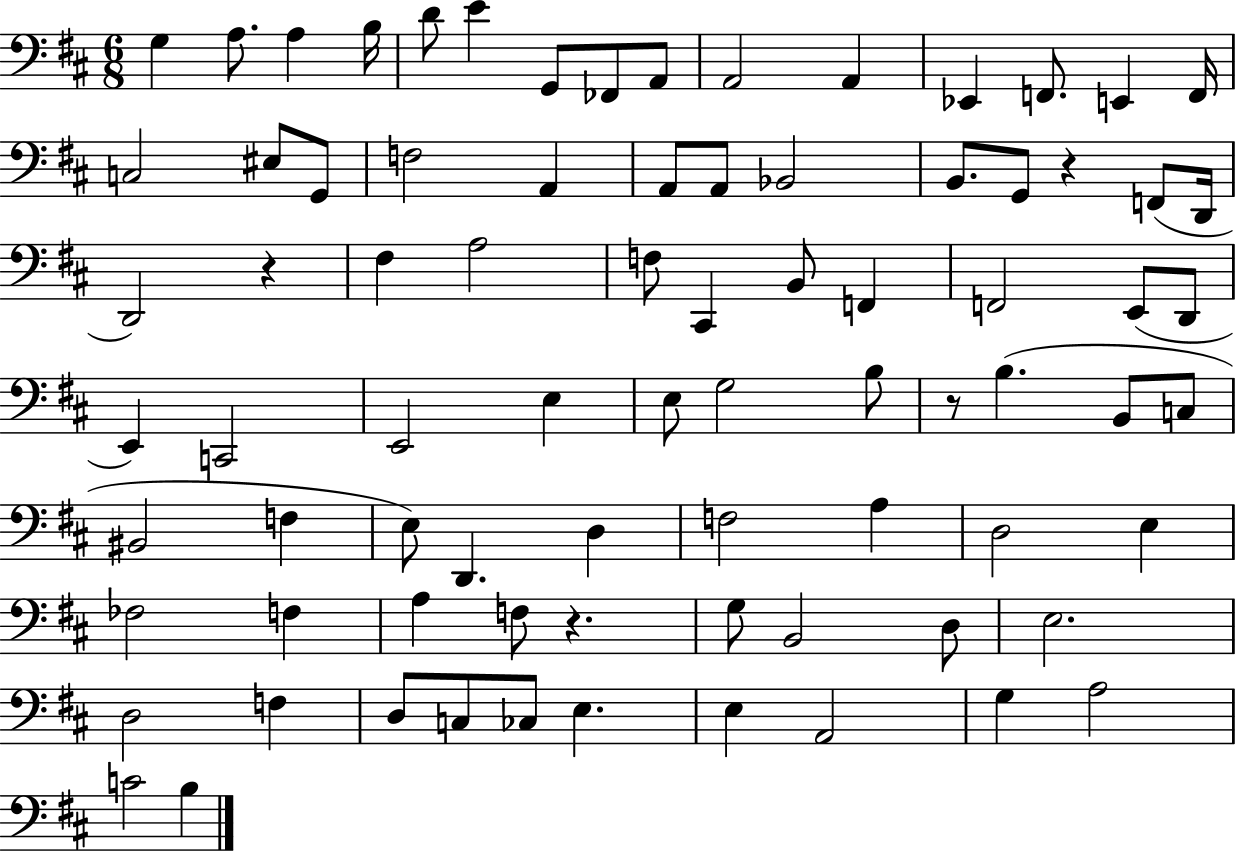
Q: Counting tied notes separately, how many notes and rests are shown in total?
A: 80